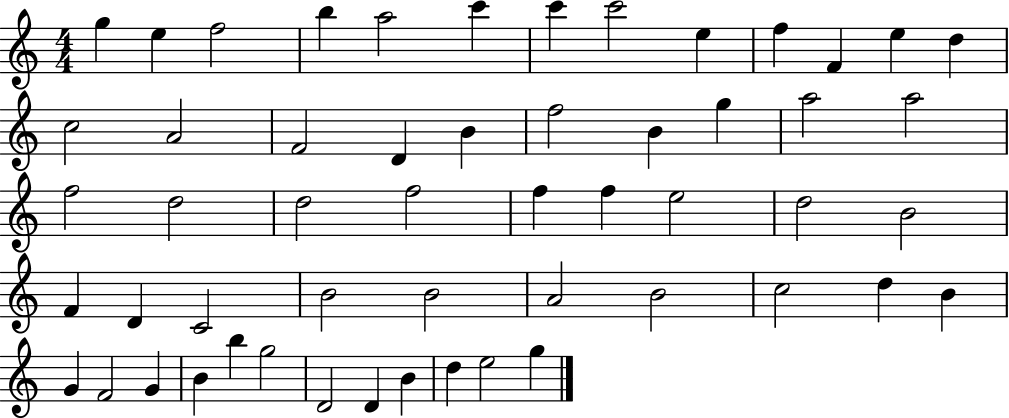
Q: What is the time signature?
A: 4/4